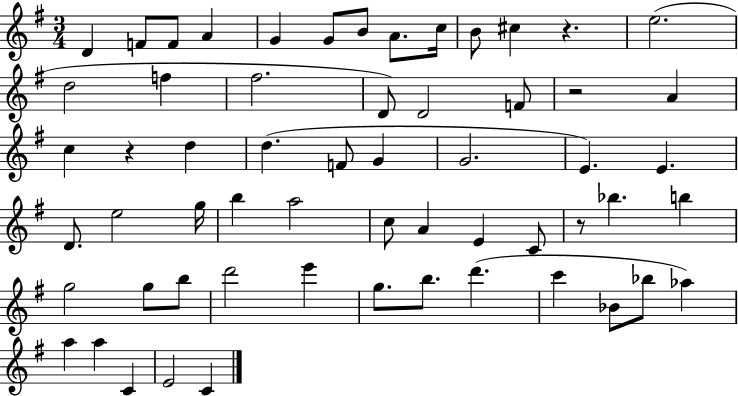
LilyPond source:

{
  \clef treble
  \numericTimeSignature
  \time 3/4
  \key g \major
  d'4 f'8 f'8 a'4 | g'4 g'8 b'8 a'8. c''16 | b'8 cis''4 r4. | e''2.( | \break d''2 f''4 | fis''2. | d'8) d'2 f'8 | r2 a'4 | \break c''4 r4 d''4 | d''4.( f'8 g'4 | g'2. | e'4.) e'4. | \break d'8. e''2 g''16 | b''4 a''2 | c''8 a'4 e'4 c'8 | r8 bes''4. b''4 | \break g''2 g''8 b''8 | d'''2 e'''4 | g''8. b''8. d'''4.( | c'''4 bes'8 bes''8 aes''4) | \break a''4 a''4 c'4 | e'2 c'4 | \bar "|."
}